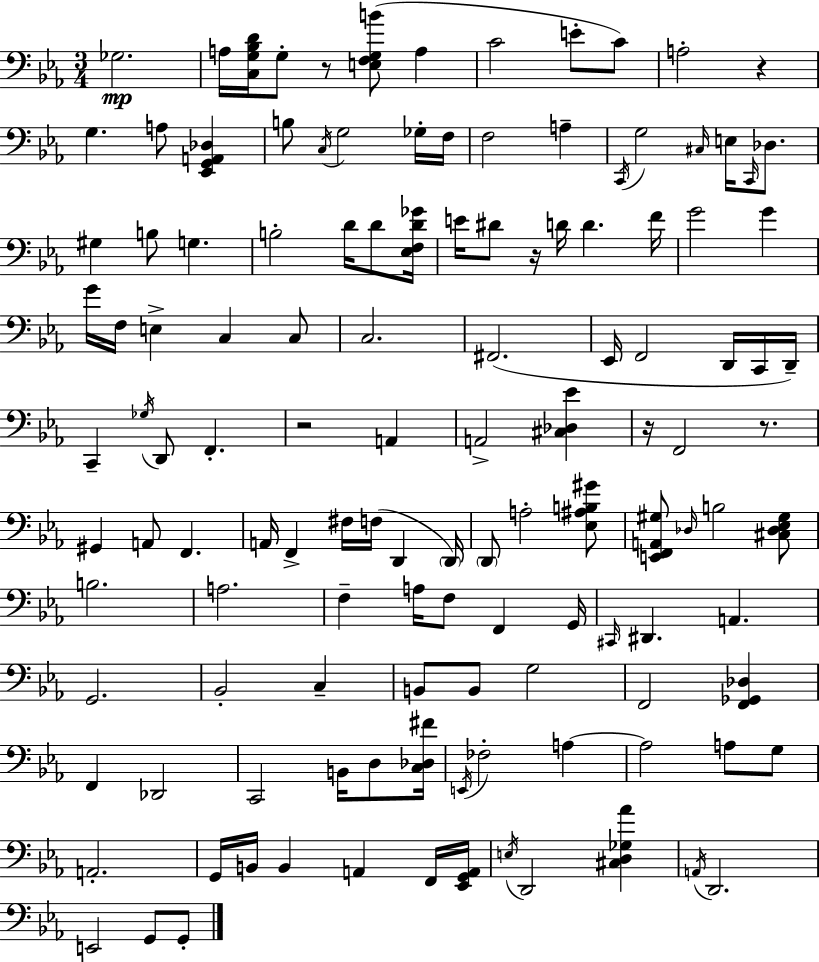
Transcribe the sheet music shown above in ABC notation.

X:1
T:
M:3/4
L:1/8
K:Eb clef=bass
!mp!_G,6 | =A,/2 [C,G,B,D]/2 .G, z ([=E,F,G,=B] =A,2 | C4 .=E C) | .=A,4 z2 |
G,3 =A, [E,,G,,=A,,_D,]2 | =B, {/C,/2} G,4 ._G,/2 F,/2 | F,4 !tenuto!=A,2 | {/C,,/2} G,4 {^C,/2} =E,/2 {=C,,/2} _D,3/2 |
^G,2 =B, =G,3 | .=B,4 D/2 D [E,F,D_G]/2 | =E/2 ^D z/2 =D/2 =D3 F/2 | G4 G2 |
G/2 F,/2 !accent!=E,2 C,2 C, | C,6 | (^F,,6 | E,,/2 F,,4 D,,/2 C,,/2 !tenuto!D,,/2) |
!tenuto!C,,2 {/_G,/2} D,, .F,,3 | z4 =A,,2 | !accent!=A,,4 [^C,_D,E]2 | z/2 F,,4 z3/2 |
^G,,2 =A,, F,,3 | =A,,/2 !accent!F,,2 ^F,/2 (=F,/2 D,,2 D,,/2) | D,, .=A,4 [E,^A,=B,^G] | [=E,,F,,=A,,^G,] {_D,/2} =B,4 [^C,_D,_E,^G,] |
=B,6 | =A,6 | !tenuto!F,2 =A,/2 F, F,,2 G,,/2 | {^C,,/2} ^D,,3 =A,,3 |
G,,6 | .B,,4 !tenuto!C,2 | =B,, =B,, G,4 | F,,4 [F,,_G,,_D,]2 |
F,,2 _D,,4 | C,,4 =B,,/2 D, [C,_D,^F]/2 | {/=E,,/2} ._F,4 =A,2- | =A,4 =A, G, |
.=A,,6 | G,,/2 =B,,/2 =B,,2 =A,,2 F,,/2 [E,,G,,=A,,]/2 | {/=E,/2} D,,4 [^C,D,_G,A]2 | {/=A,,/2} D,,6 |
=E,,4 G,, .G,, |]